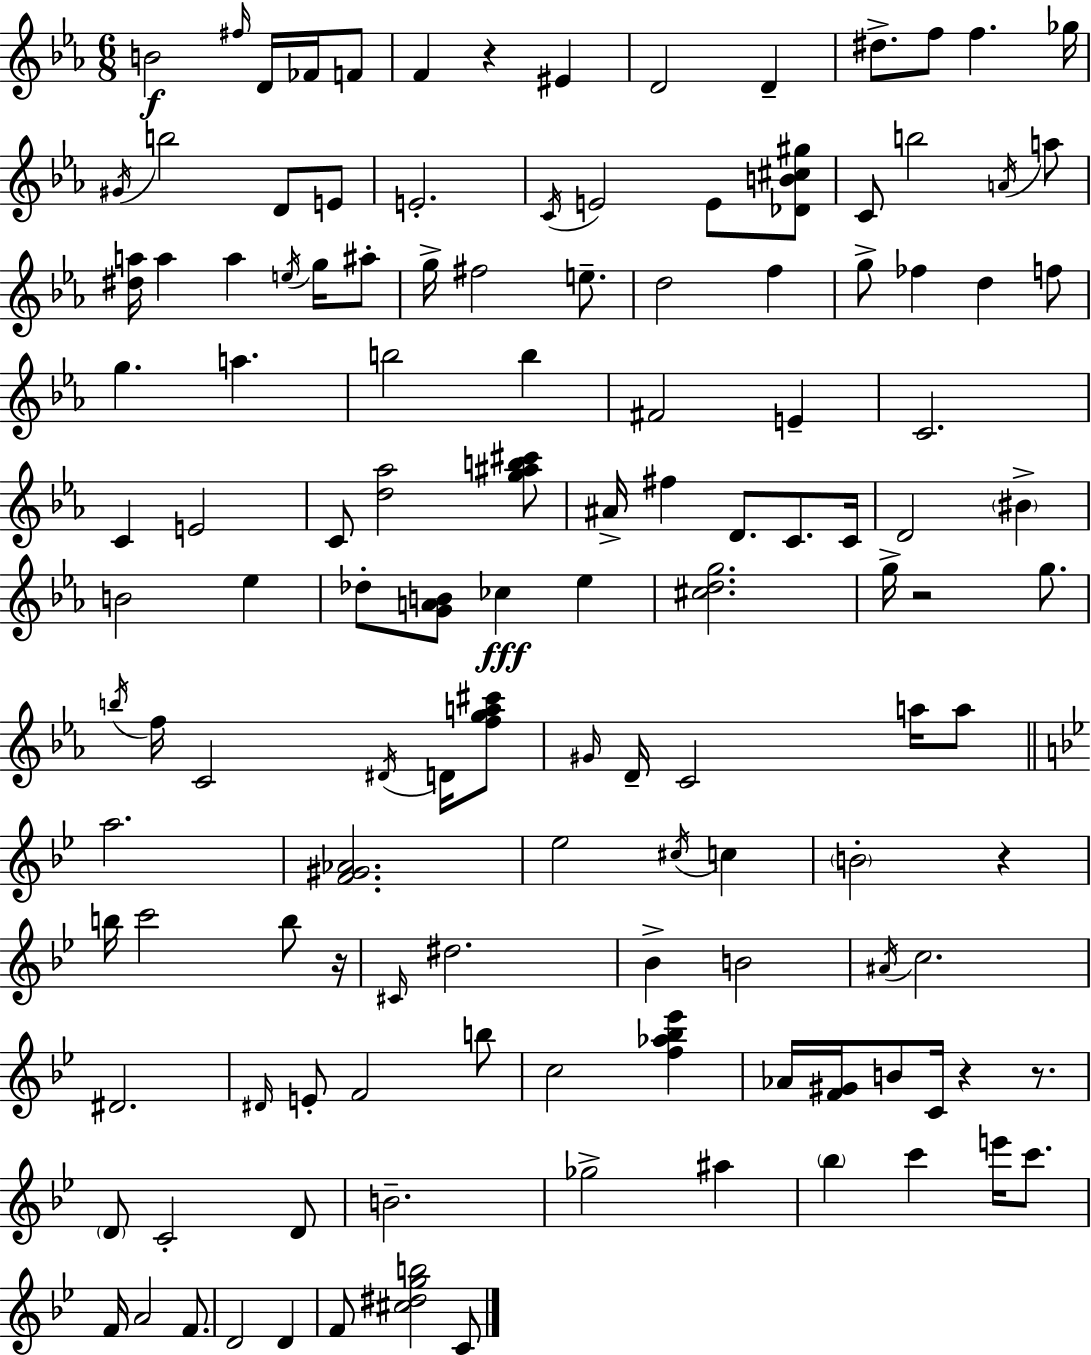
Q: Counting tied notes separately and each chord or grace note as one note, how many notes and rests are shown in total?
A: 130